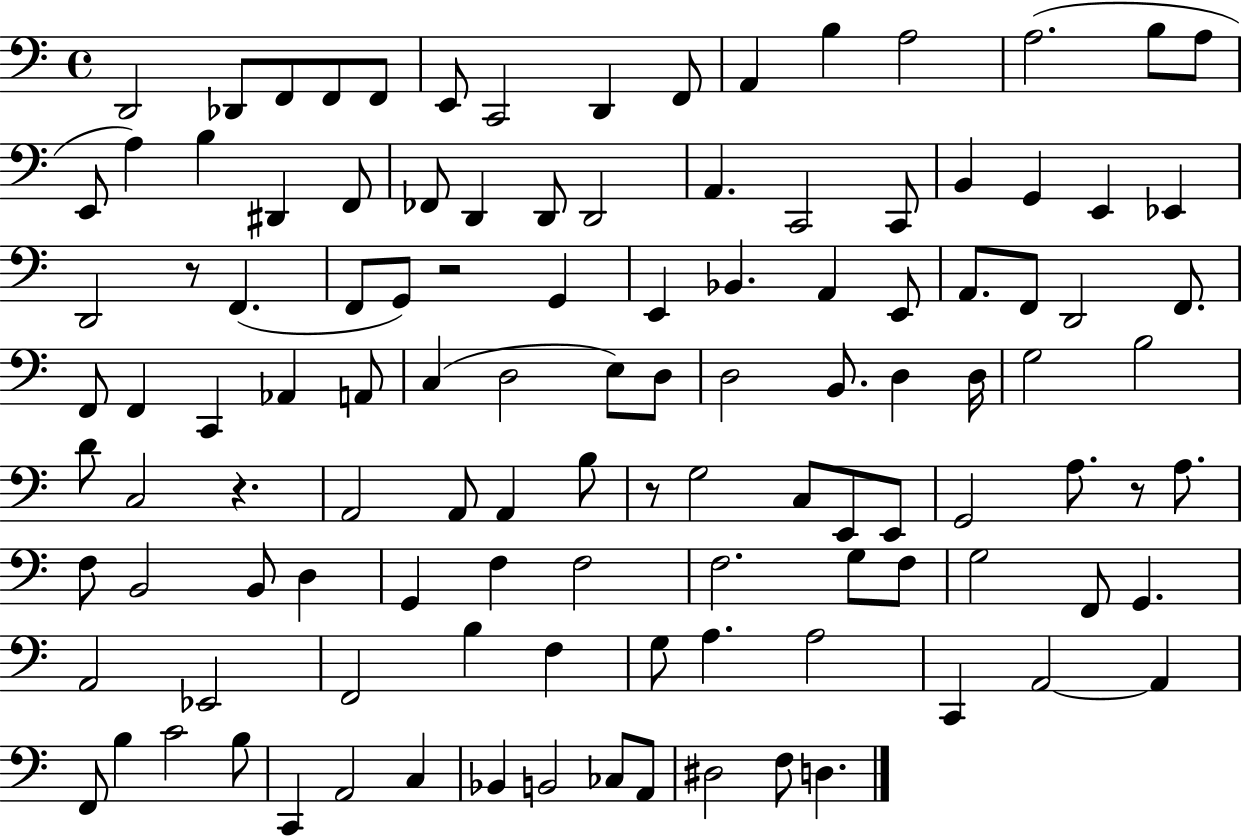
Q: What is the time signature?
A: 4/4